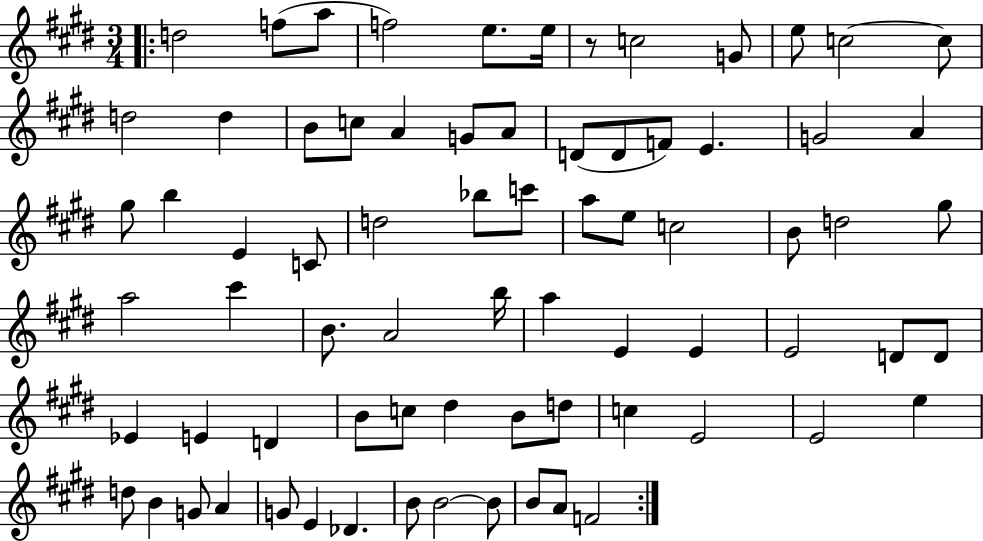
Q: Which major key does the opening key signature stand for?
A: E major